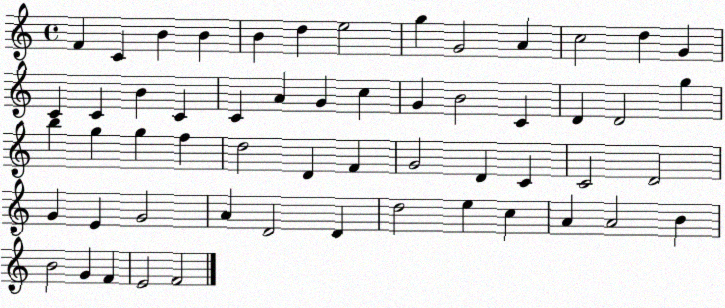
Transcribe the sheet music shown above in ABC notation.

X:1
T:
M:C
L:1/8
K:C
F2 C2 B2 B2 | B2 d2 e4 | g2 G4 A2 | c4 d2 G2 |
C2 C2 B2 C2 | C2 A2 G2 c2 | G2 B4 C2 | D2 D4 g2 |
b2 g2 g2 f2 | d4 D2 F2 | G4 D2 C2 | C4 D4 |
G2 E2 G4 | A2 D4 D2 | d4 e2 c2 | A2 A4 B2 |
B4 G2 F2 | E4 F4 |]